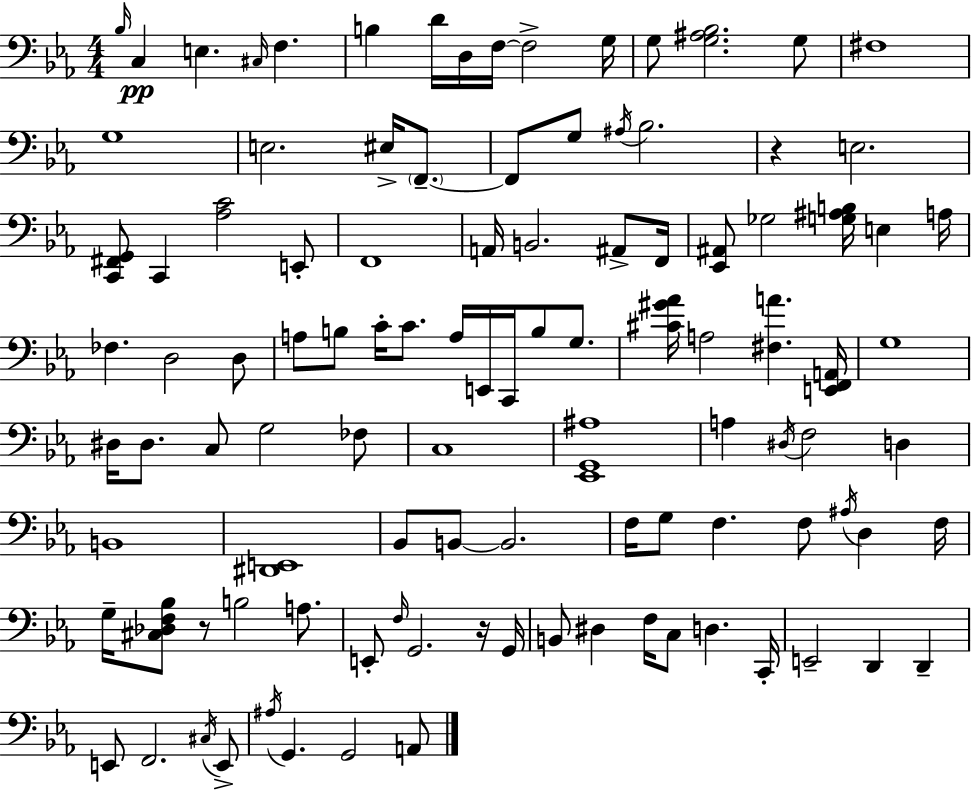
{
  \clef bass
  \numericTimeSignature
  \time 4/4
  \key ees \major
  \grace { bes16 }\pp c4 e4. \grace { cis16 } f4. | b4 d'16 d16 f16~ f2-> g16 | g8 <g ais bes>2. g8 | fis1 | \break g1 | e2. eis16-> \parenthesize f,8.--~ | f,8 g8 \acciaccatura { ais16 } bes2. | r4 e2. | \break <c, fis, g,>8 c,4 <aes c'>2 e,8-. | f,1 | a,16 b,2. ais,8-> f,16 | <ees, ais,>8 ges2 <g ais b>16 e4 a16 | \break fes4. d2 d8 | a8 b8 c'16-. c'8. a16 e,16 c,16 b8 g8. | <cis' gis' aes'>16 a2 <fis a'>4. <e, f, a,>16 | g1 | \break dis16 dis8. c8 g2 fes8 | c1 | <ees, g, ais>1 | a4 \acciaccatura { dis16 } f2 d4 | \break b,1 | <dis, e,>1 | bes,8 b,8~ b,2. | f16 g8 f4. f8 \acciaccatura { ais16 } d4 f16 | \break g16-- <cis des f bes>8 r8 b2 a8. | e,8-. \grace { f16 } g,2. r16 g,16 | b,8 dis4 f16 c8 d4. c,16-. | e,2-- d,4 d,4-- | \break e,8 f,2. \acciaccatura { cis16 } e,8-> | \acciaccatura { ais16 } g,4. g,2 a,8 | \bar "|."
}